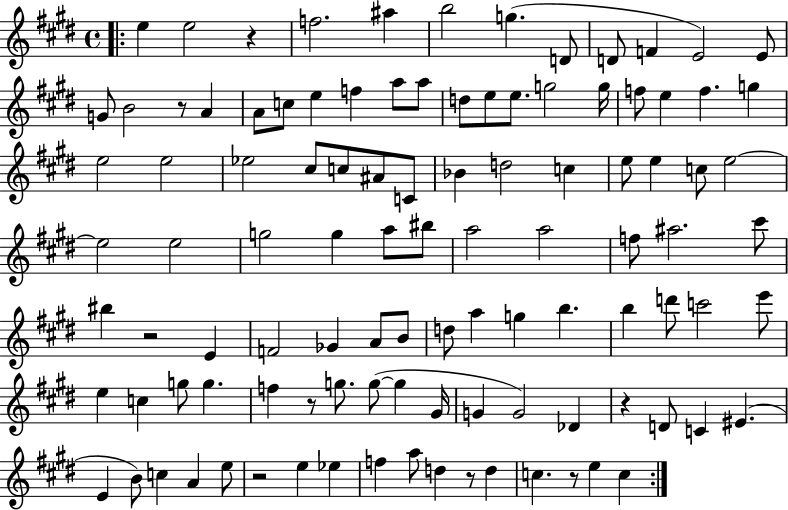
E5/q E5/h R/q F5/h. A#5/q B5/h G5/q. D4/e D4/e F4/q E4/h E4/e G4/e B4/h R/e A4/q A4/e C5/e E5/q F5/q A5/e A5/e D5/e E5/e E5/e. G5/h G5/s F5/e E5/q F5/q. G5/q E5/h E5/h Eb5/h C#5/e C5/e A#4/e C4/e Bb4/q D5/h C5/q E5/e E5/q C5/e E5/h E5/h E5/h G5/h G5/q A5/e B#5/e A5/h A5/h F5/e A#5/h. C#6/e B#5/q R/h E4/q F4/h Gb4/q A4/e B4/e D5/e A5/q G5/q B5/q. B5/q D6/e C6/h E6/e E5/q C5/q G5/e G5/q. F5/q R/e G5/e. G5/e G5/q G#4/s G4/q G4/h Db4/q R/q D4/e C4/q E#4/q. E4/q B4/e C5/q A4/q E5/e R/h E5/q Eb5/q F5/q A5/e D5/q R/e D5/q C5/q. R/e E5/q C5/q